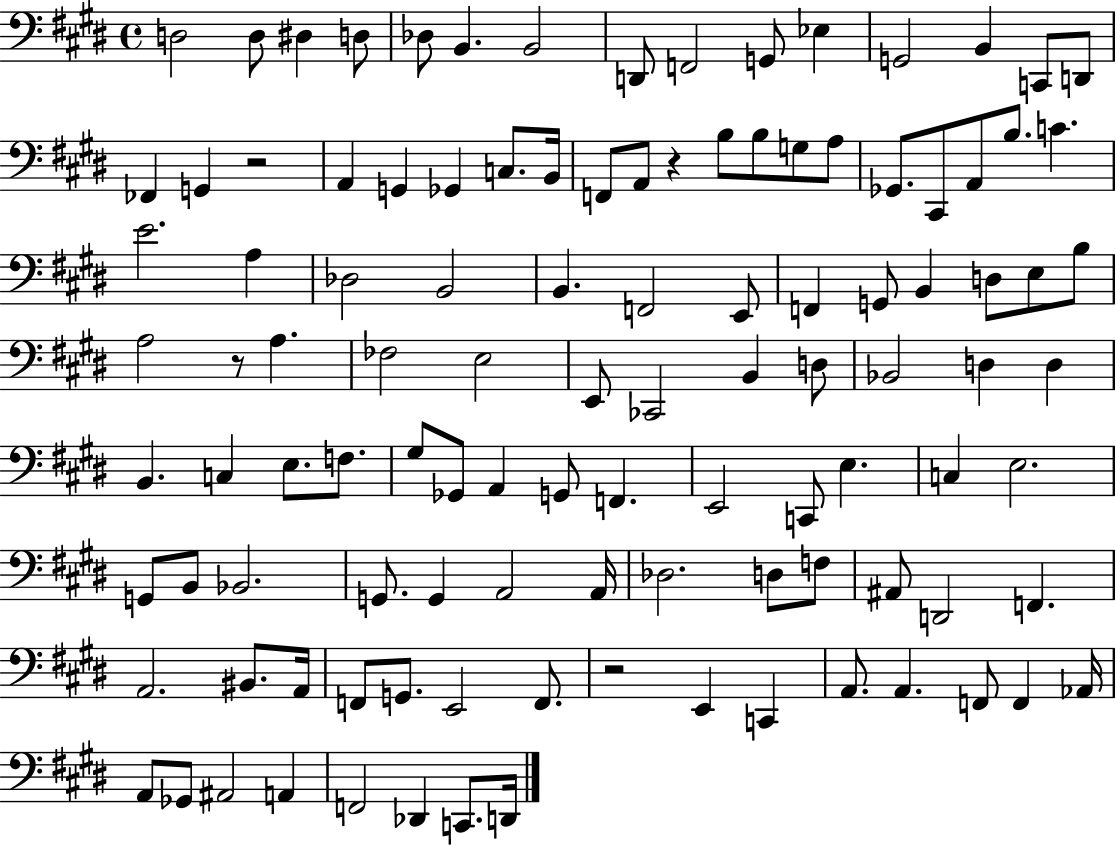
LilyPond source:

{
  \clef bass
  \time 4/4
  \defaultTimeSignature
  \key e \major
  d2 d8 dis4 d8 | des8 b,4. b,2 | d,8 f,2 g,8 ees4 | g,2 b,4 c,8 d,8 | \break fes,4 g,4 r2 | a,4 g,4 ges,4 c8. b,16 | f,8 a,8 r4 b8 b8 g8 a8 | ges,8. cis,8 a,8 b8. c'4. | \break e'2. a4 | des2 b,2 | b,4. f,2 e,8 | f,4 g,8 b,4 d8 e8 b8 | \break a2 r8 a4. | fes2 e2 | e,8 ces,2 b,4 d8 | bes,2 d4 d4 | \break b,4. c4 e8. f8. | gis8 ges,8 a,4 g,8 f,4. | e,2 c,8 e4. | c4 e2. | \break g,8 b,8 bes,2. | g,8. g,4 a,2 a,16 | des2. d8 f8 | ais,8 d,2 f,4. | \break a,2. bis,8. a,16 | f,8 g,8. e,2 f,8. | r2 e,4 c,4 | a,8. a,4. f,8 f,4 aes,16 | \break a,8 ges,8 ais,2 a,4 | f,2 des,4 c,8. d,16 | \bar "|."
}